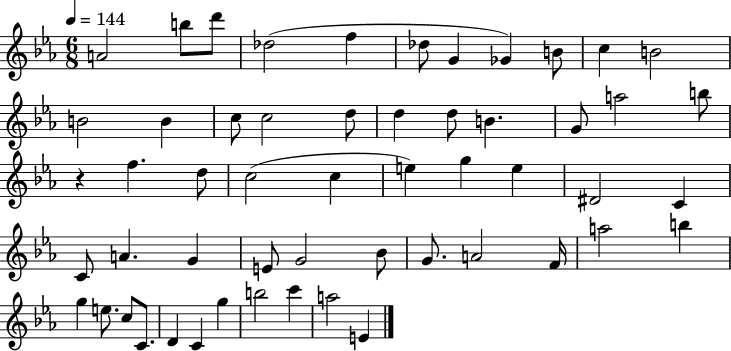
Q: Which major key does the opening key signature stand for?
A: Eb major